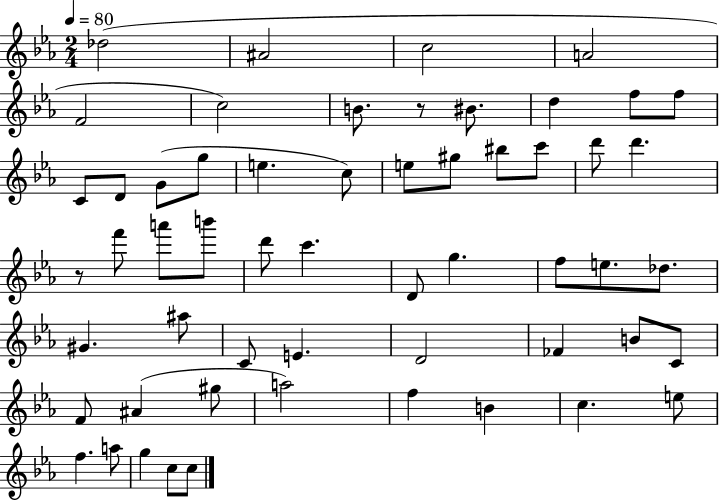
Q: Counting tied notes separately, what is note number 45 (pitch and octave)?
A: A5